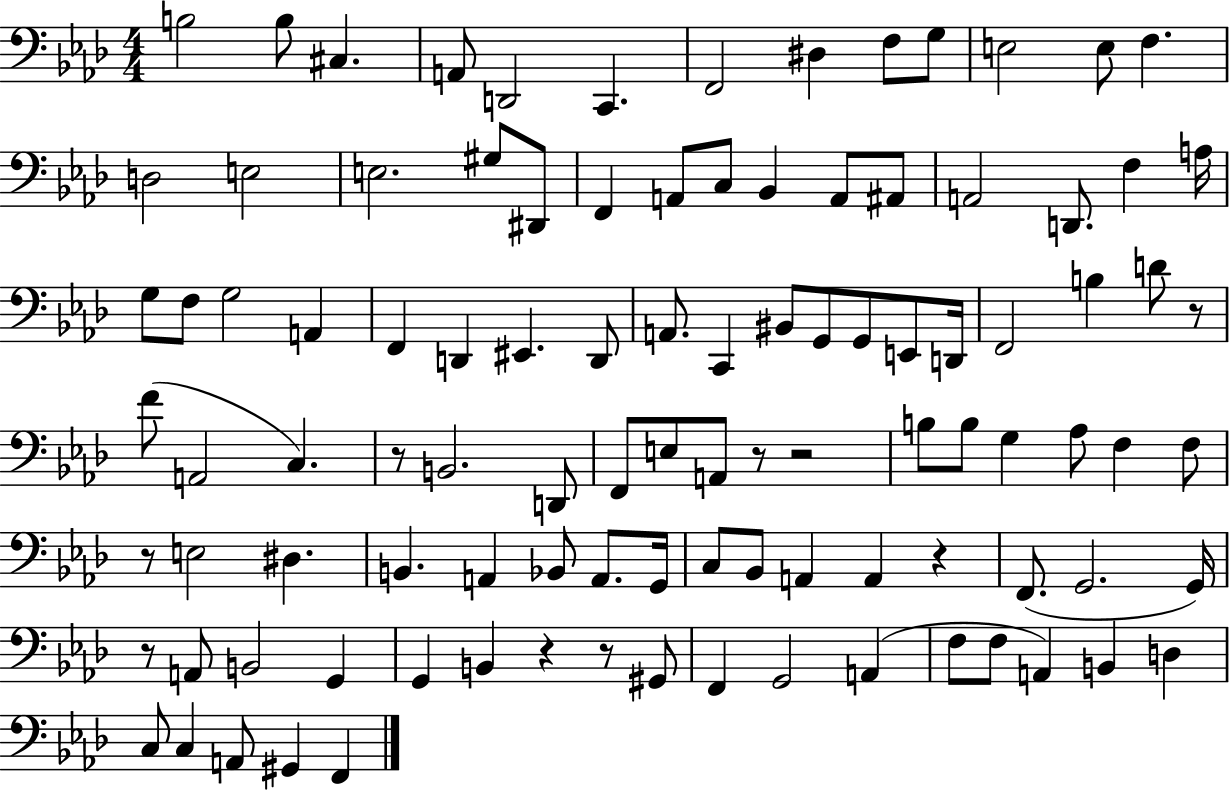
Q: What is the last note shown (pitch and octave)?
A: F2